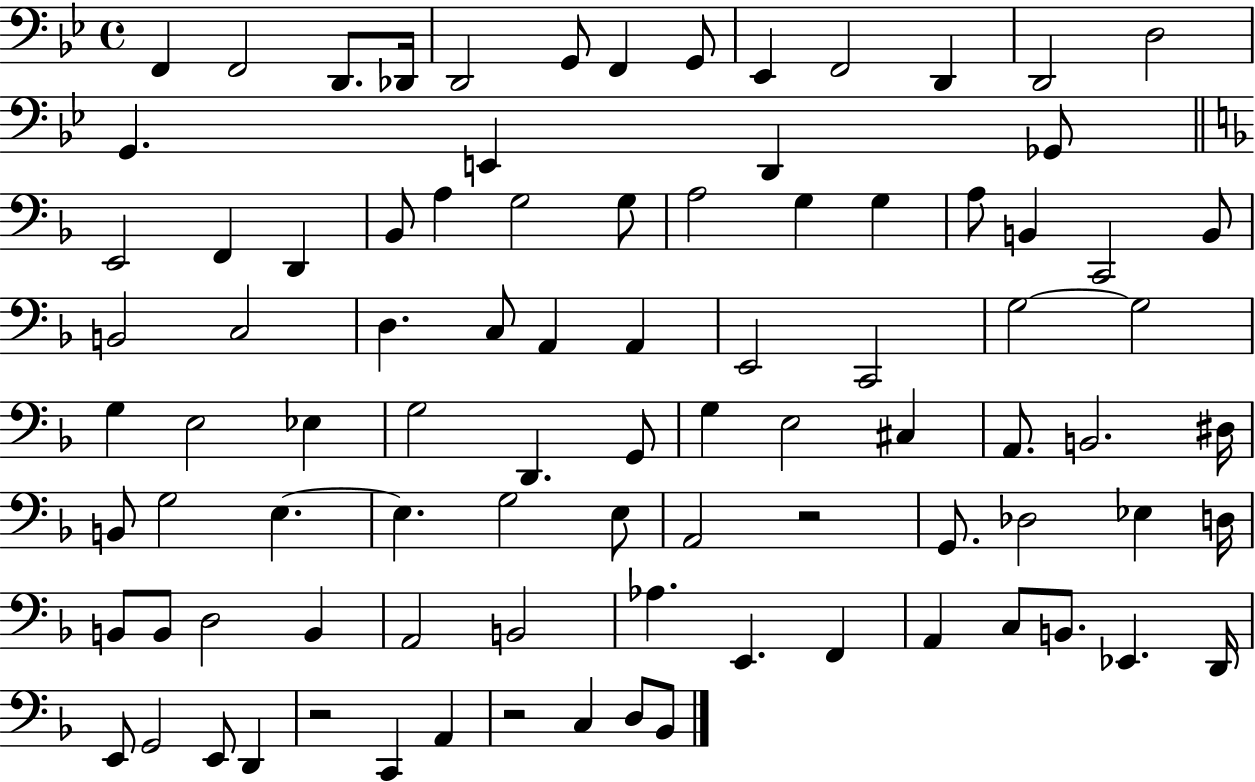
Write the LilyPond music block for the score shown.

{
  \clef bass
  \time 4/4
  \defaultTimeSignature
  \key bes \major
  f,4 f,2 d,8. des,16 | d,2 g,8 f,4 g,8 | ees,4 f,2 d,4 | d,2 d2 | \break g,4. e,4 d,4 ges,8 | \bar "||" \break \key f \major e,2 f,4 d,4 | bes,8 a4 g2 g8 | a2 g4 g4 | a8 b,4 c,2 b,8 | \break b,2 c2 | d4. c8 a,4 a,4 | e,2 c,2 | g2~ g2 | \break g4 e2 ees4 | g2 d,4. g,8 | g4 e2 cis4 | a,8. b,2. dis16 | \break b,8 g2 e4.~ | e4. g2 e8 | a,2 r2 | g,8. des2 ees4 d16 | \break b,8 b,8 d2 b,4 | a,2 b,2 | aes4. e,4. f,4 | a,4 c8 b,8. ees,4. d,16 | \break e,8 g,2 e,8 d,4 | r2 c,4 a,4 | r2 c4 d8 bes,8 | \bar "|."
}